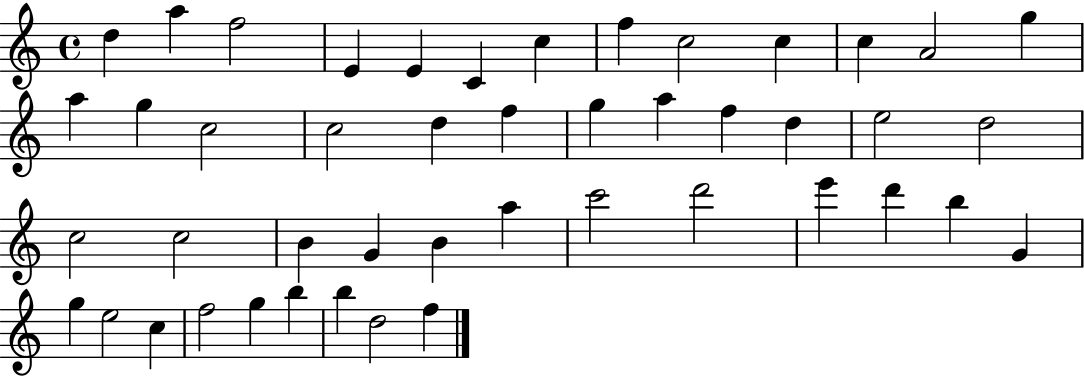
{
  \clef treble
  \time 4/4
  \defaultTimeSignature
  \key c \major
  d''4 a''4 f''2 | e'4 e'4 c'4 c''4 | f''4 c''2 c''4 | c''4 a'2 g''4 | \break a''4 g''4 c''2 | c''2 d''4 f''4 | g''4 a''4 f''4 d''4 | e''2 d''2 | \break c''2 c''2 | b'4 g'4 b'4 a''4 | c'''2 d'''2 | e'''4 d'''4 b''4 g'4 | \break g''4 e''2 c''4 | f''2 g''4 b''4 | b''4 d''2 f''4 | \bar "|."
}